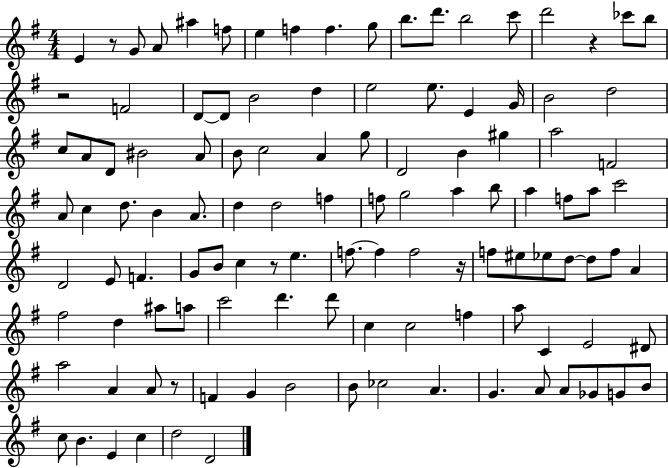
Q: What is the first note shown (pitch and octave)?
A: E4